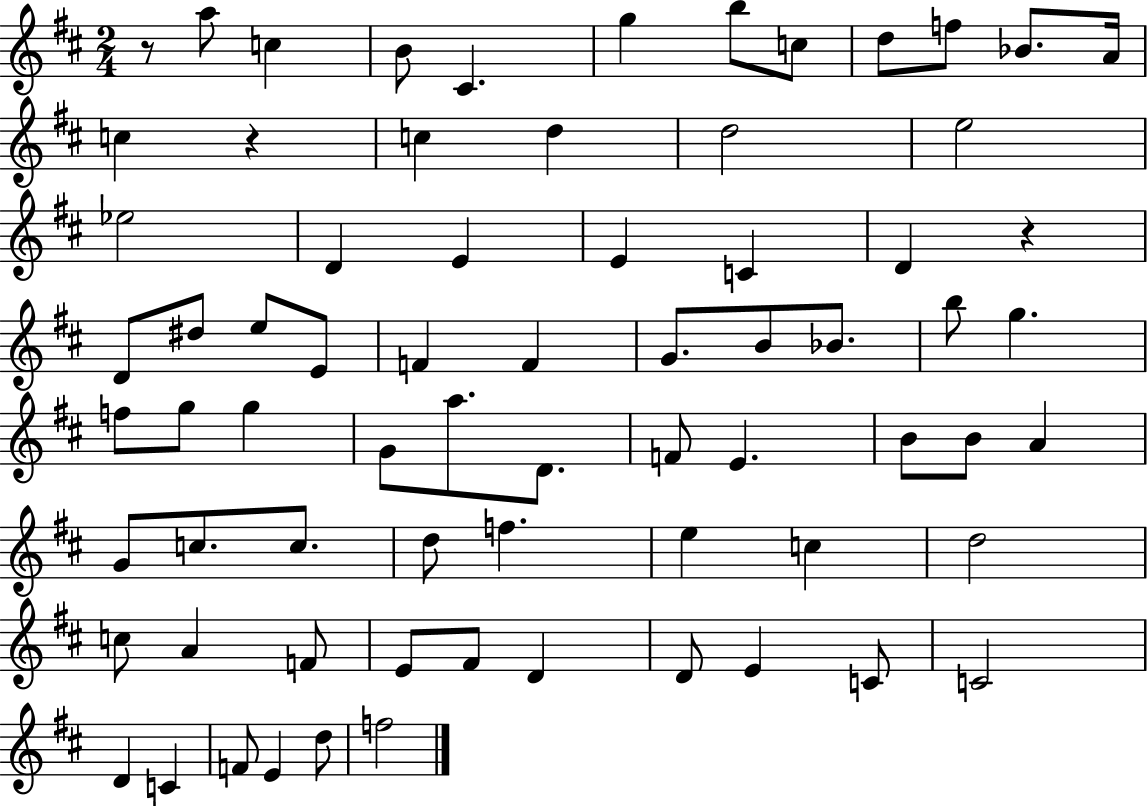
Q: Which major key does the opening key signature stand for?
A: D major